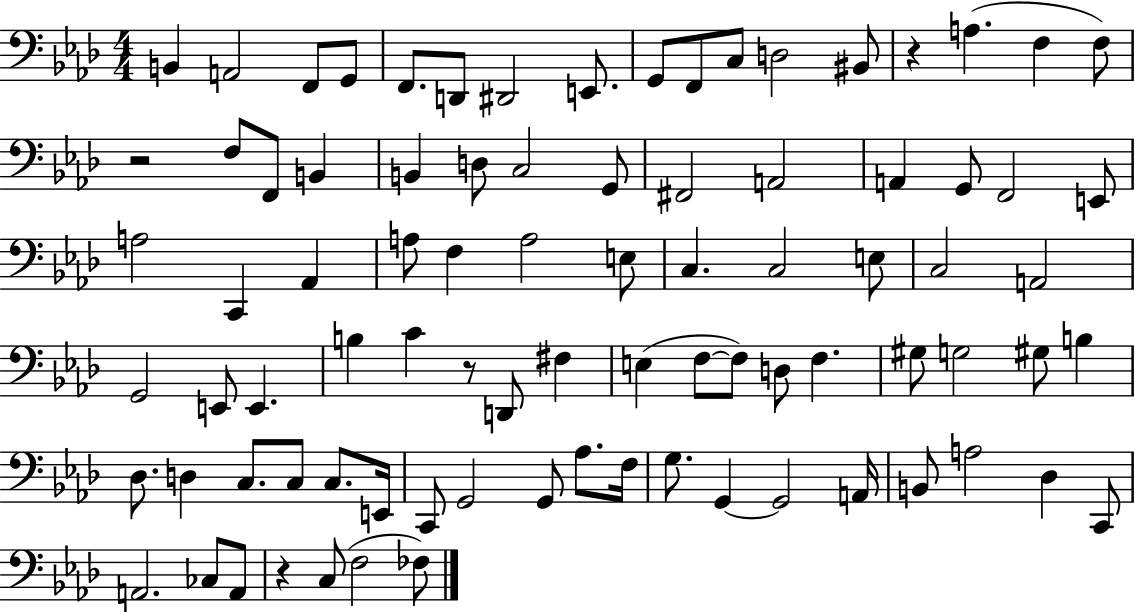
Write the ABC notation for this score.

X:1
T:
M:4/4
L:1/8
K:Ab clef=bass
=B,,2 =A,,4 F,, G,, | F,,3/2 =D,, ^D,,4 =E,,3/2 | G,, F,, C, =D,4 ^B,, | z2 (=A,3 F,2 F,) |
z4 F, F,, =B,,2 | =B,,2 =D, C,4 G,, | ^F,,4 =A,,4 | =A,,2 G,, F,,4 =E,, |
=A,4 C,,2 _A,,2 | =A, F,2 =A,4 =E, | C,3 C,4 =E, | C,4 =A,,4 |
G,,4 =E,, =E,,3 | =B,2 C2 z =D,, ^F,2 | (=E,2 F,- F,) =D, F,3 | ^G, =G,4 ^G, =B,2 |
D,3/2 =D,2 C,3/2 C, C,3/2 =E,,/2 | C,, G,,4 G,, A,3/2 F,/2 | G,3/2 G,,2- G,,4 =A,,/2 | =B,, =A,4 D,2 C,, |
=A,,6 _C, =A,, | z2 (C, F,4 _F,) |]